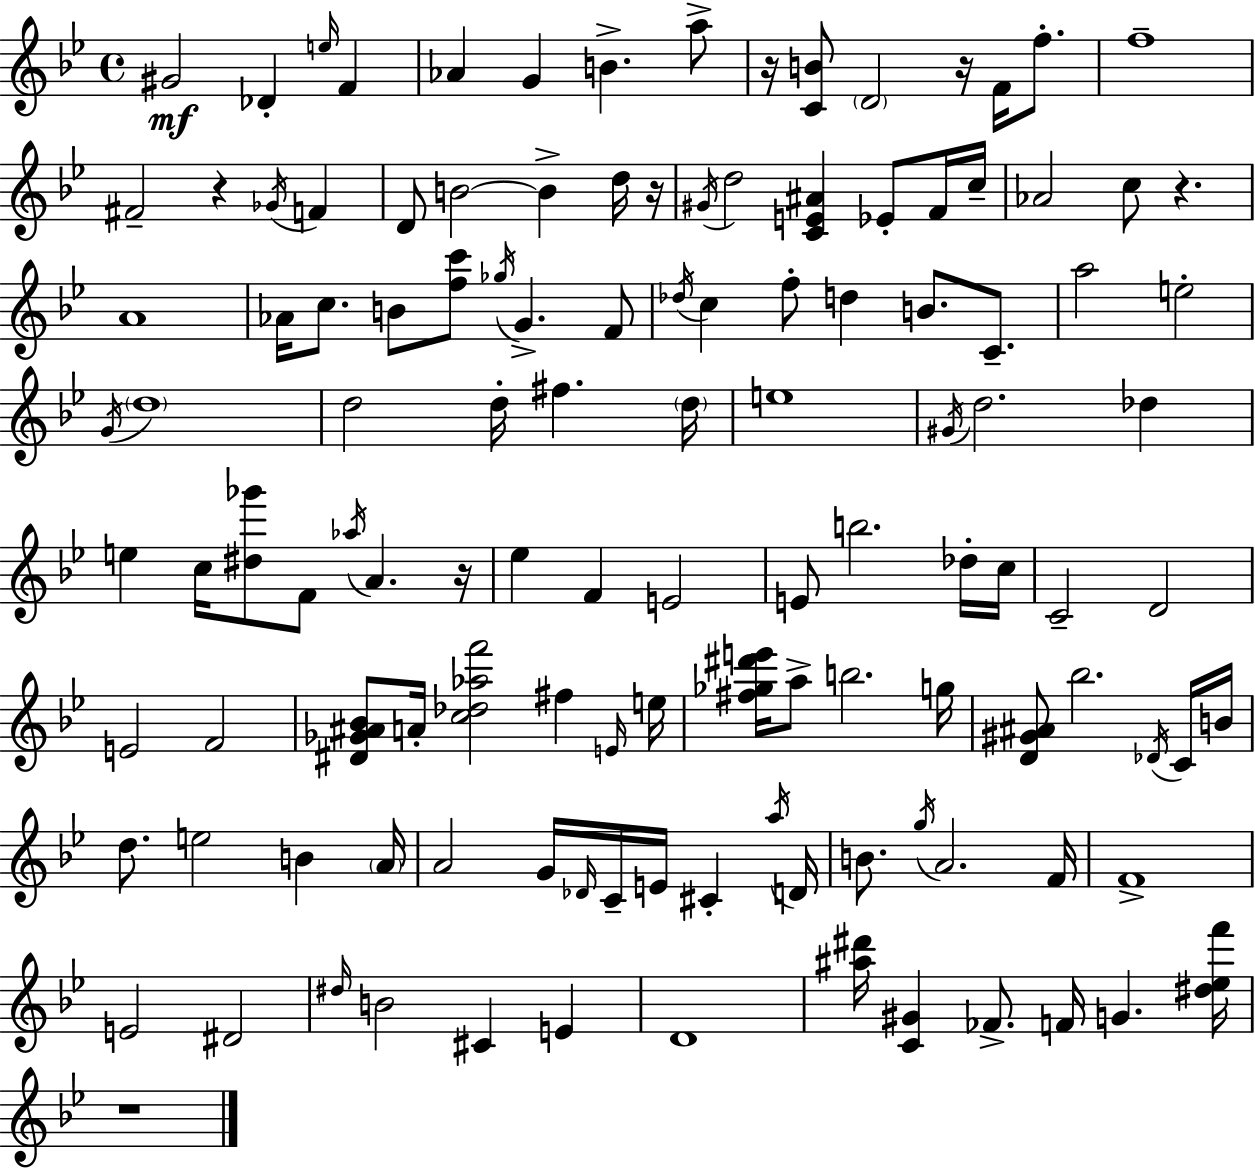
{
  \clef treble
  \time 4/4
  \defaultTimeSignature
  \key g \minor
  gis'2\mf des'4-. \grace { e''16 } f'4 | aes'4 g'4 b'4.-> a''8-> | r16 <c' b'>8 \parenthesize d'2 r16 f'16 f''8.-. | f''1-- | \break fis'2-- r4 \acciaccatura { ges'16 } f'4 | d'8 b'2~ b'4-> d''16 r16 | \acciaccatura { gis'16 } d''2 <c' e' ais'>4 ees'8-. f'16 c''16-- | aes'2 c''8 r4. | \break a'1 | aes'16 c''8. b'8 <f'' c'''>8 \acciaccatura { ges''16 } g'4.-> f'8 | \acciaccatura { des''16 } c''4 f''8-. d''4 b'8. c'8.-- | a''2 e''2-. | \break \acciaccatura { g'16 } \parenthesize d''1 | d''2 d''16-. fis''4. \parenthesize d''16 | e''1 | \acciaccatura { gis'16 } d''2. des''4 | \break e''4 c''16 <dis'' ges'''>8 f'8 \acciaccatura { aes''16 } a'4. r16 | ees''4 f'4 e'2 | e'8 b''2. des''16-. c''16 | c'2-- d'2 | \break e'2 f'2 | <dis' ges' ais' bes'>8 a'16-. <c'' des'' aes'' f'''>2 fis''4 \grace { e'16 } e''16 | <fis'' ges'' dis''' e'''>16 a''8-> b''2. g''16 | <d' gis' ais'>8 bes''2. \acciaccatura { des'16 } c'16 b'16 | \break d''8. e''2 b'4 \parenthesize a'16 | a'2 g'16 \grace { des'16 } c'16-- e'16 cis'4-. \acciaccatura { a''16 } d'16 | b'8. \acciaccatura { g''16 } a'2. f'16 | f'1-> | \break e'2 dis'2 | \grace { dis''16 } b'2 cis'4 e'4 | d'1 | <ais'' dis'''>16 <c' gis'>4 fes'8.-> f'16 g'4. <dis'' ees'' f'''>16 | \break r1 | \bar "|."
}